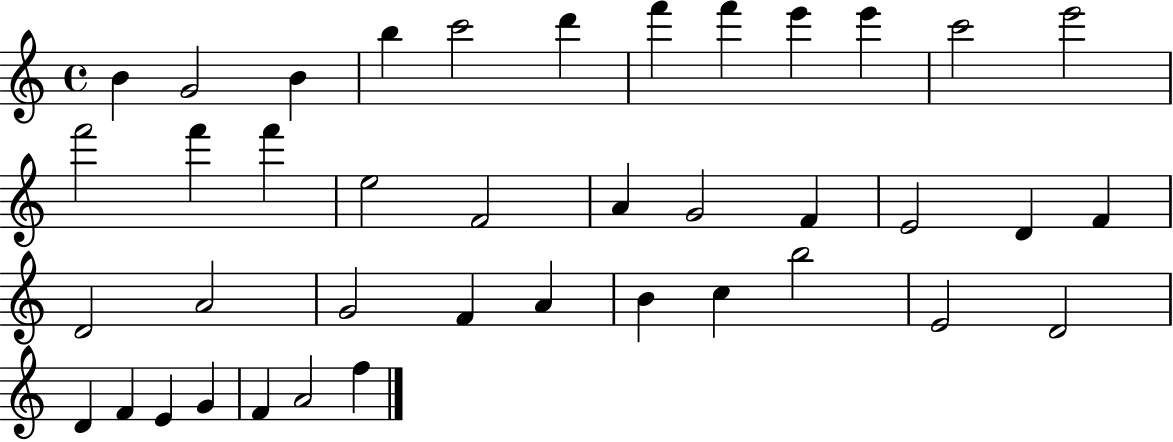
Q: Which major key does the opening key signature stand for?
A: C major